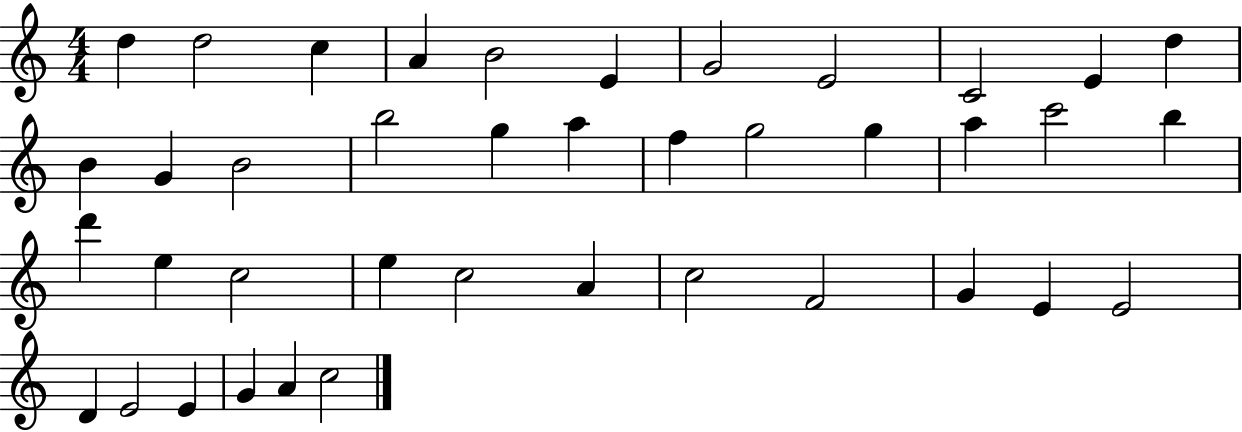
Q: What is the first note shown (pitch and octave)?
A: D5